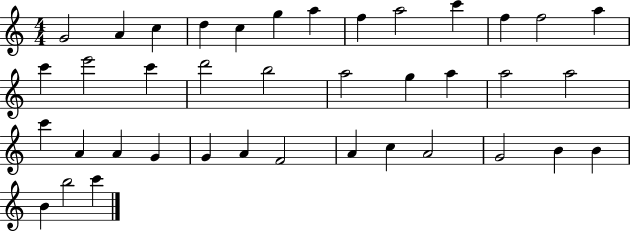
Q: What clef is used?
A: treble